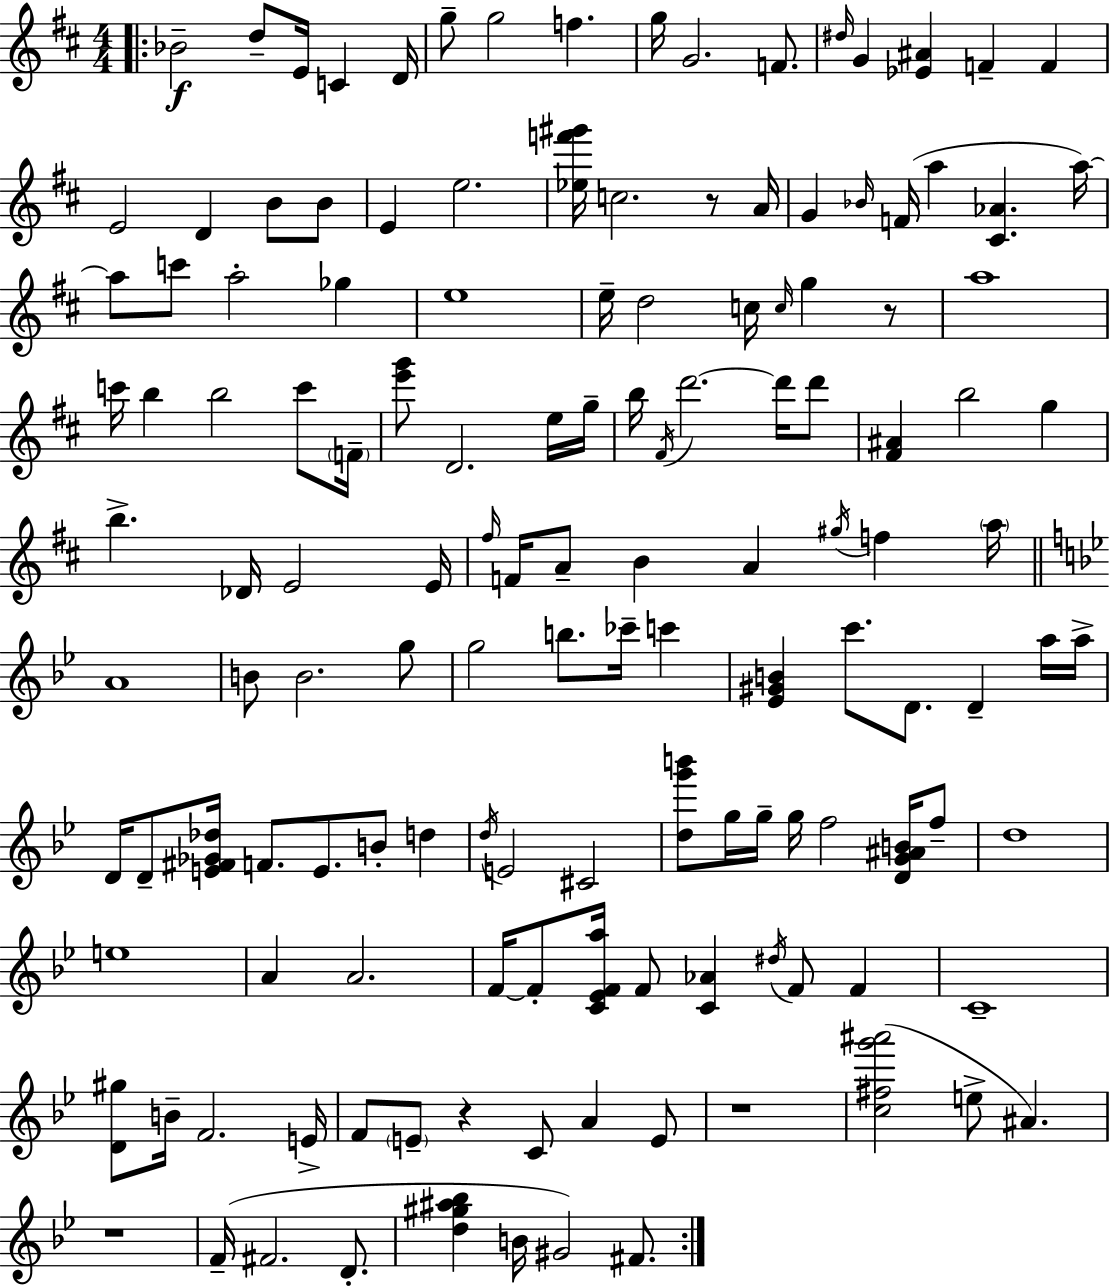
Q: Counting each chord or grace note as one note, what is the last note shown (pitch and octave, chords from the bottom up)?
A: F#4